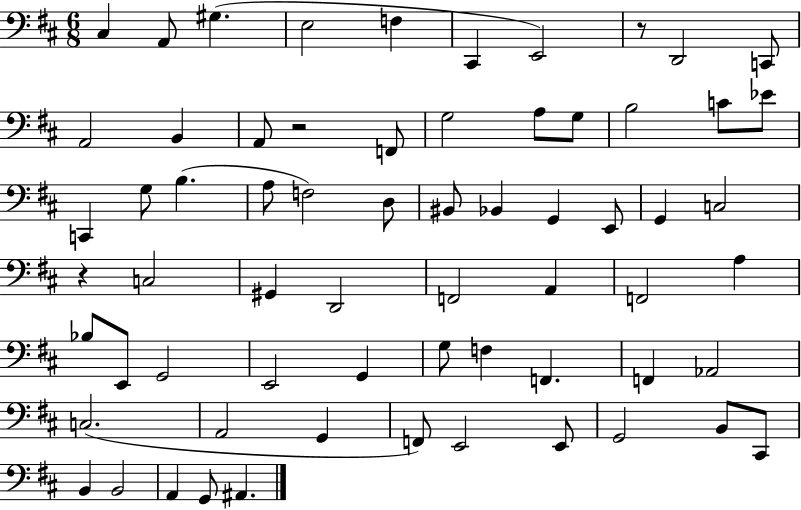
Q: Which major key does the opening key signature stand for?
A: D major